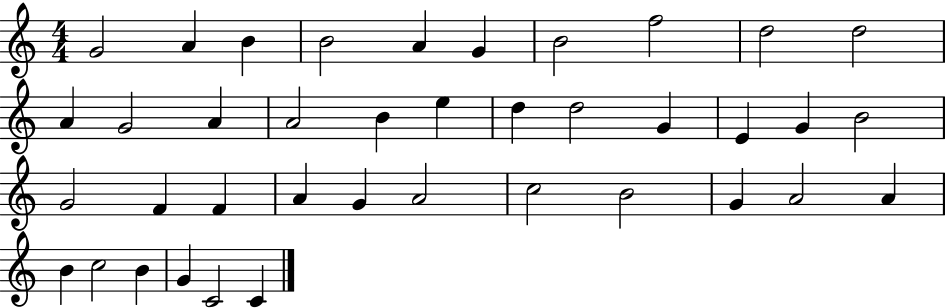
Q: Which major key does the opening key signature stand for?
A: C major